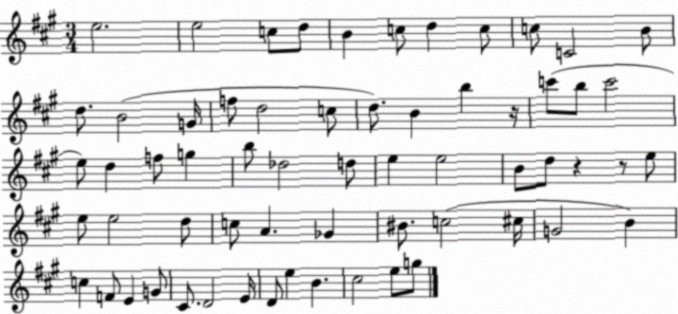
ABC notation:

X:1
T:
M:3/4
L:1/8
K:A
e6 | e4 =c d | B2 =c d2 =c | =c =C4 B |
d3/2 (B4 =G/2 | =f d4 =c | d3/2) B2 b2 z/2 | (=c' b =c'4 |
e) d2 =f =g2 | b _d4 =d | e2 e4 | B d z2 z e |
e e4 d | =c A3 _G2 | ^B3/2 (=c4 ^c/2 | =G4 B2) |
=c2 =F E2 =G | C3/2 D4 E/2 | D e2 B3 | c4 e =g |]